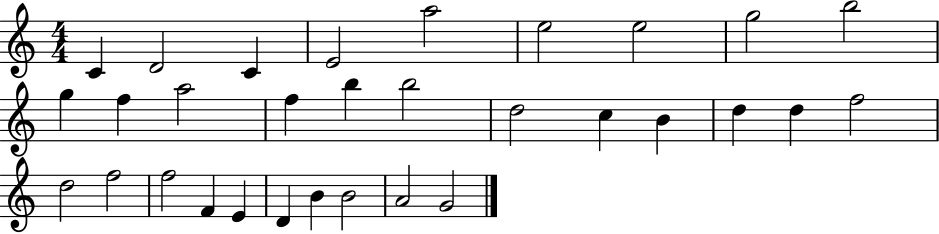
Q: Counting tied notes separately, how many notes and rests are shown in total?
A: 31